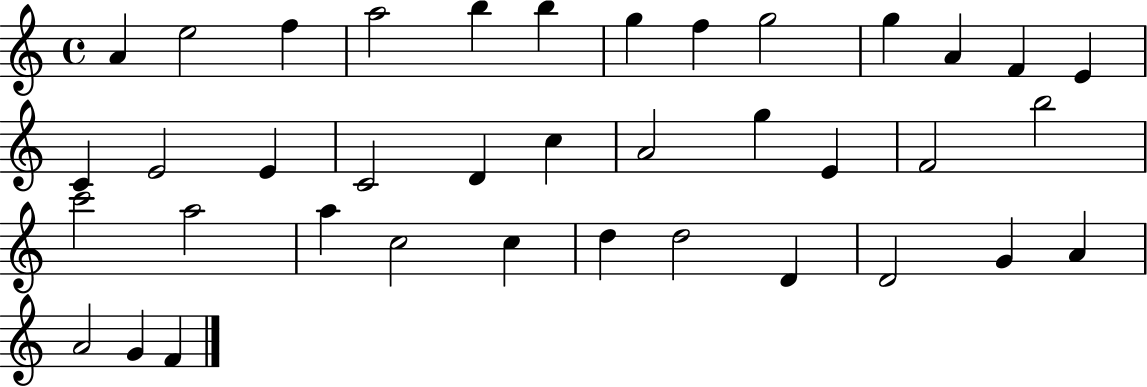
A4/q E5/h F5/q A5/h B5/q B5/q G5/q F5/q G5/h G5/q A4/q F4/q E4/q C4/q E4/h E4/q C4/h D4/q C5/q A4/h G5/q E4/q F4/h B5/h C6/h A5/h A5/q C5/h C5/q D5/q D5/h D4/q D4/h G4/q A4/q A4/h G4/q F4/q